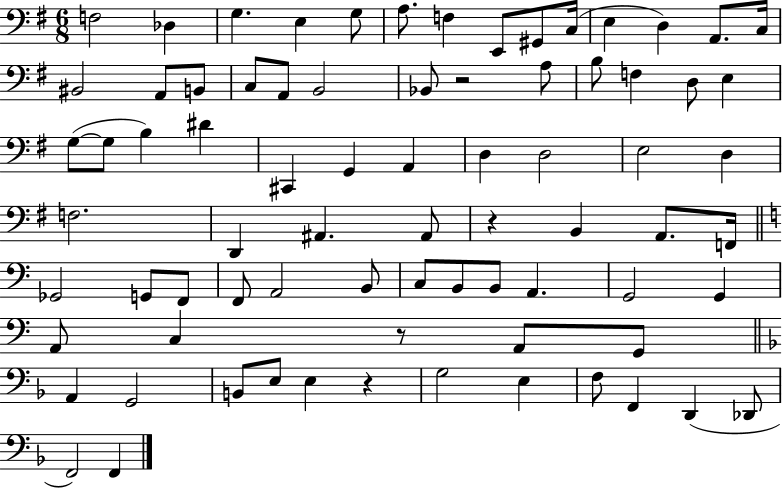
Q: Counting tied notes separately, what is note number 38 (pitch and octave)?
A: F3